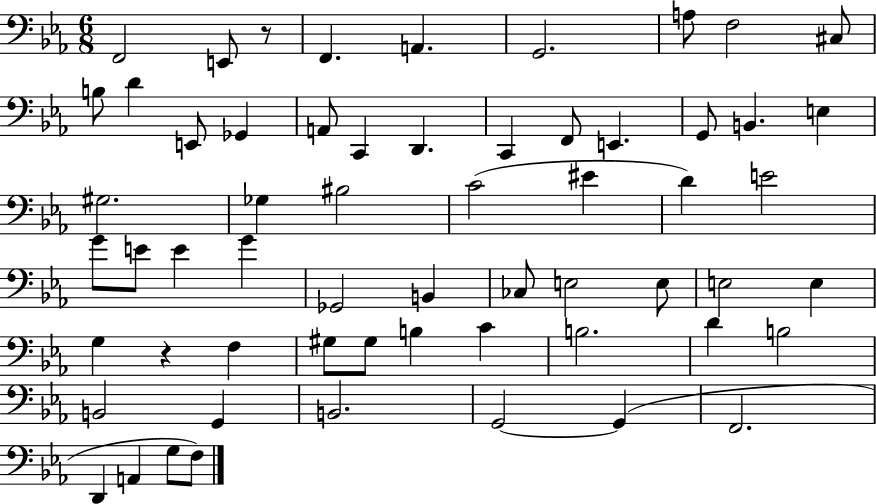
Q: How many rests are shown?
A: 2